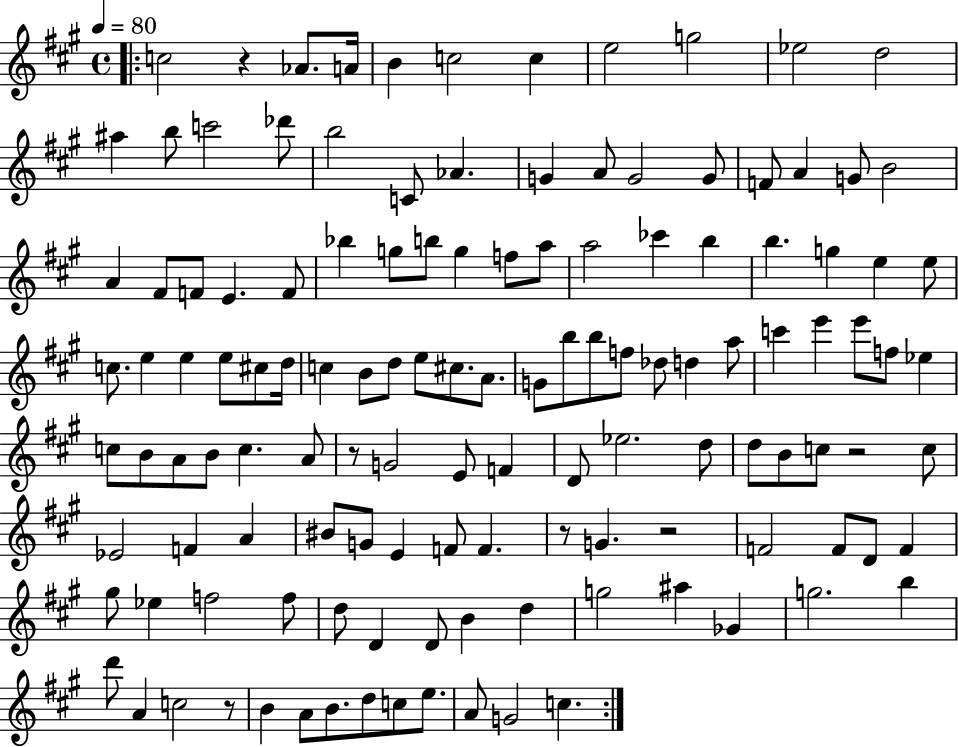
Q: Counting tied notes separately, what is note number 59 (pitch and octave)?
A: F5